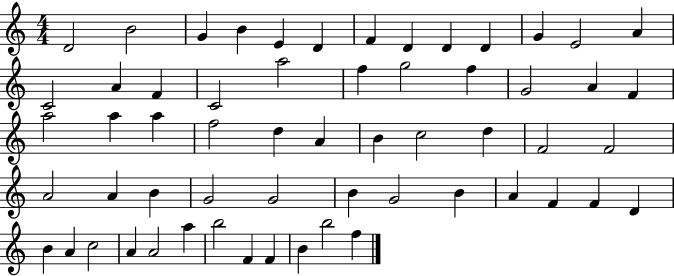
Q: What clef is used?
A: treble